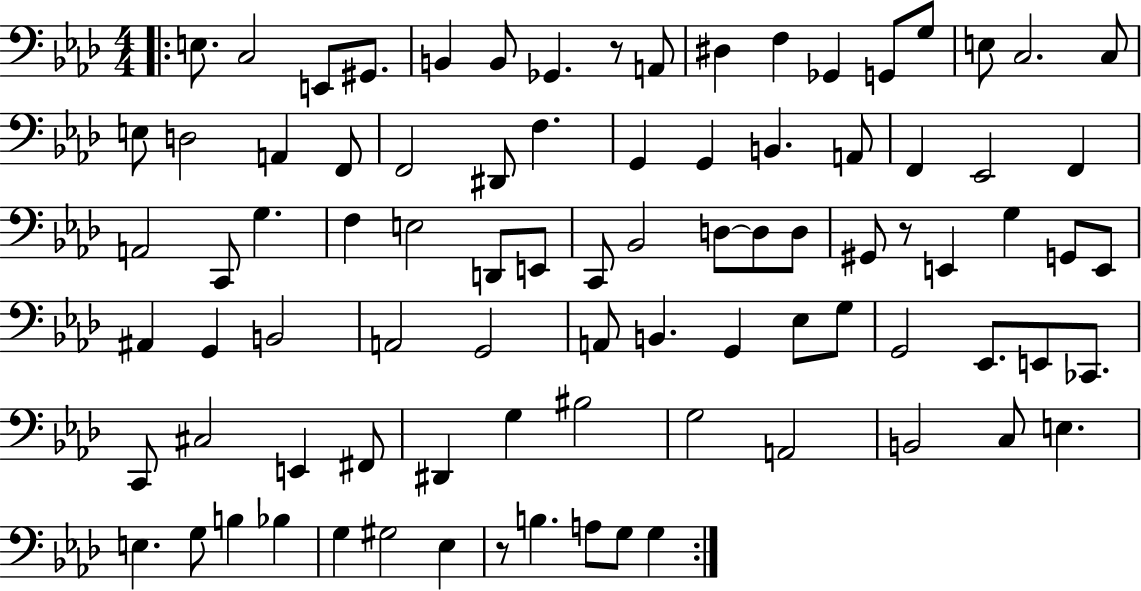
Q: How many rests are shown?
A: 3